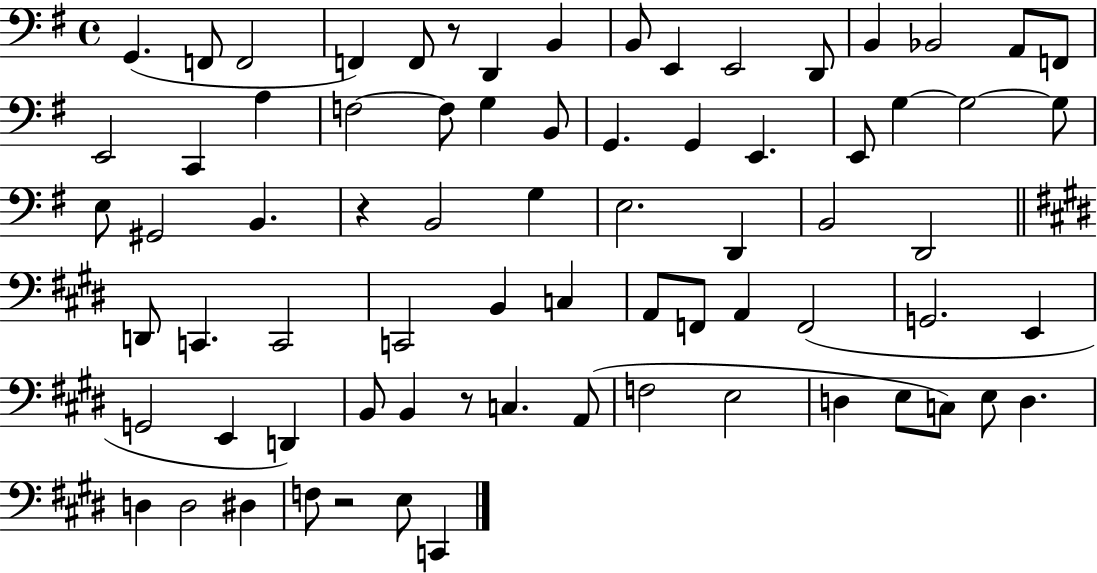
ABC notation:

X:1
T:
M:C
L:1/8
K:G clef=bass
(G,,3 =F,, =F,,4 | =F,,2) =F,, z D,,2 B,,2 | B,, E,,2 E,,4 D,, | B,,2 _B,,4 A,, =F,, |
E,,4 C,,2 A,2 | =F,4- =F, G,2 B,, | G,,3 G,,2 E,,3 | E,, G,2- G,4- G, |
E, ^G,,4 B,,3 | z2 B,,4 G,2 | E,6 D,,2 | B,,4 D,,4 ||
K:E clef=bass
=D,, =C,,3 =C,,4 | =C,,4 B,,2 =C,2 | A,, =F,, A,,2 (=F,,4 | =G,,6 E,,2 |
=G,,4 E,,2 =D,,2) | B,, B,,2 z =C,3 (A,, | =F,4 E,4 | =D,2 E, =C,) E, =D,3 |
=D,2 =D,4 ^D,2 | =F, z4 E, =C,,2 |]